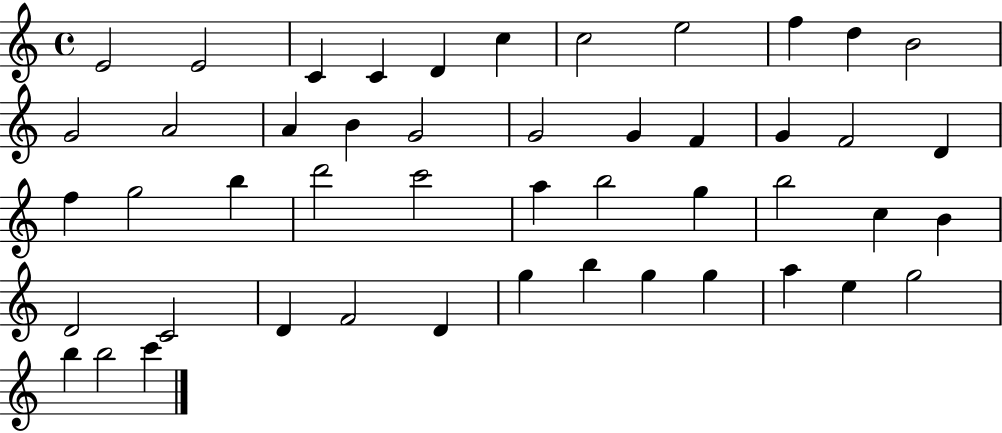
X:1
T:
M:C
L:1/8
K:C
E4 E4 | C2 C2 D2 c2 | c4 e4 | f2 d2 B4 |
G4 A4 | A2 B2 G4 | G4 G2 F2 | G2 F4 D2 |
f2 g4 b2 | d'4 c'4 | a2 b4 g2 | b4 c2 B2 |
D4 C4 | D2 F4 D2 | g2 b2 g2 g2 | a2 e2 g4 |
b2 b4 c'2 |]